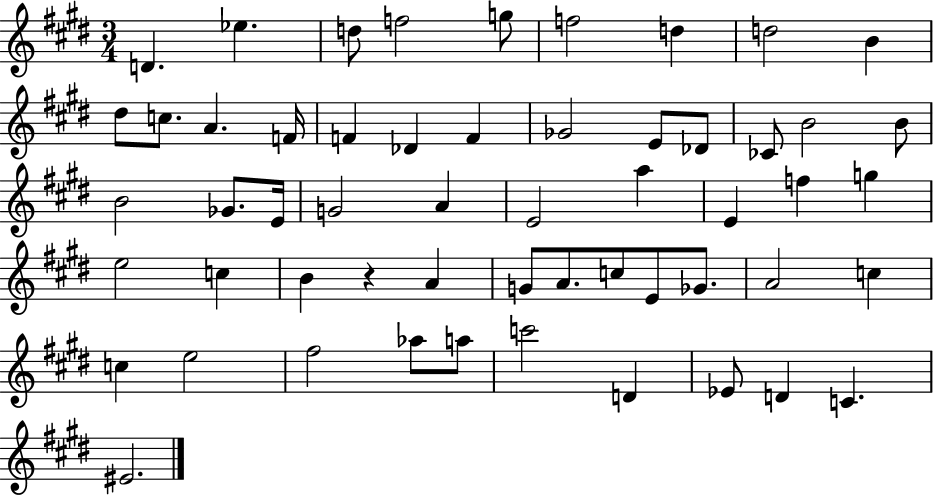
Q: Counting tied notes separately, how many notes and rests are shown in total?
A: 55